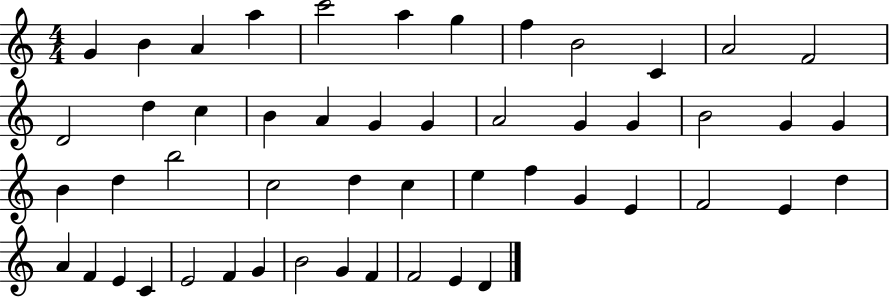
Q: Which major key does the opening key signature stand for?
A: C major